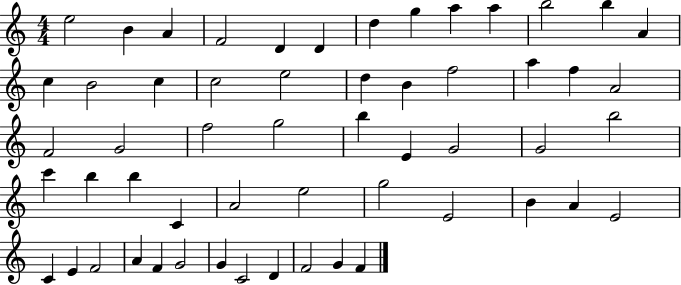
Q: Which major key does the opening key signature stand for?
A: C major